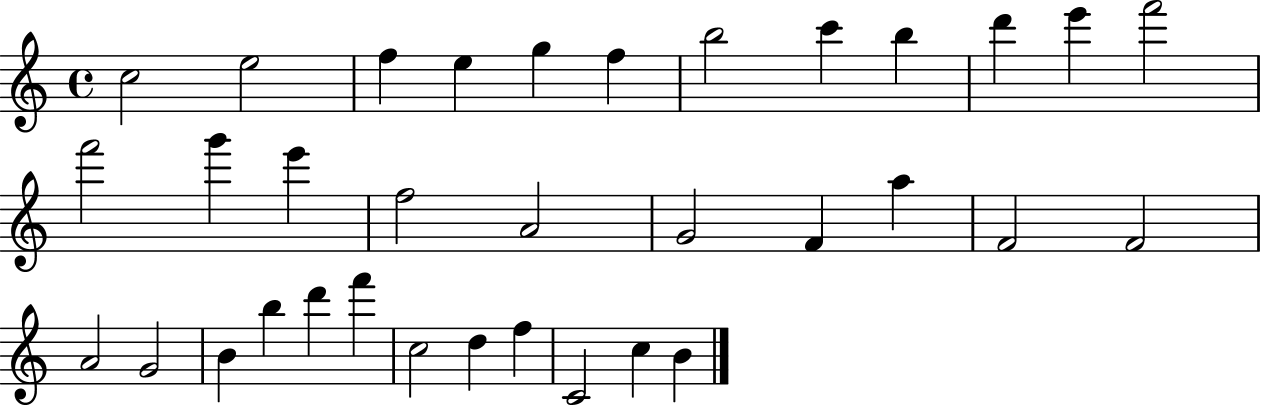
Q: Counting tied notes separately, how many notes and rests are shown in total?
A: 34